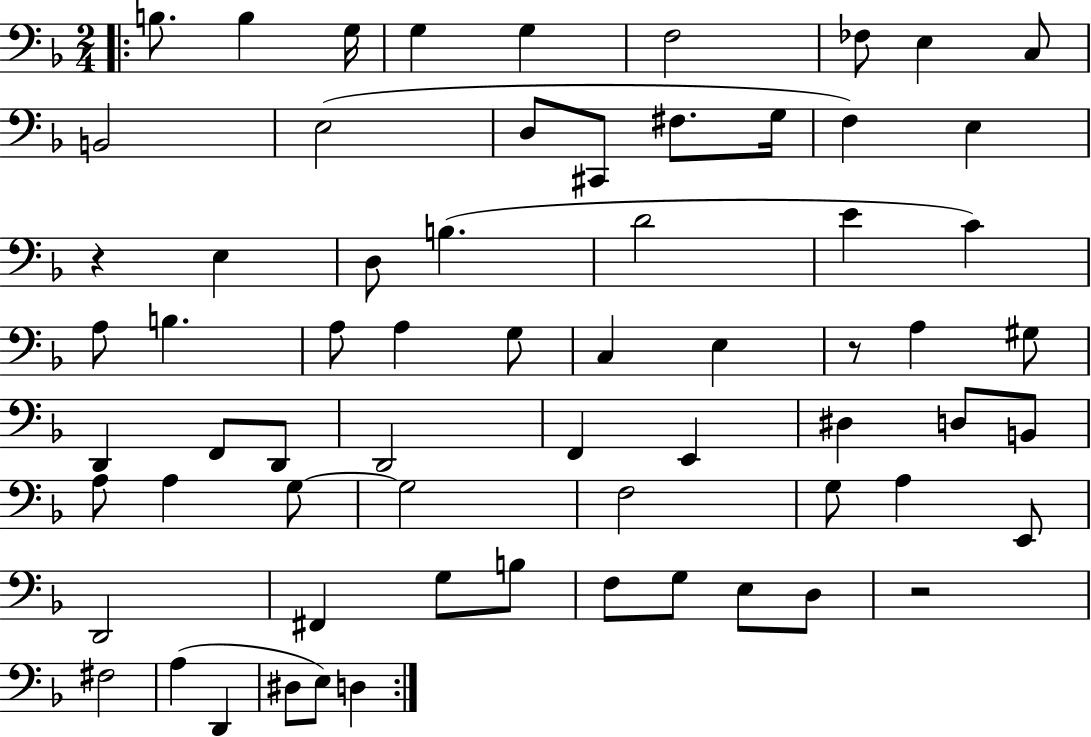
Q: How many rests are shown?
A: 3